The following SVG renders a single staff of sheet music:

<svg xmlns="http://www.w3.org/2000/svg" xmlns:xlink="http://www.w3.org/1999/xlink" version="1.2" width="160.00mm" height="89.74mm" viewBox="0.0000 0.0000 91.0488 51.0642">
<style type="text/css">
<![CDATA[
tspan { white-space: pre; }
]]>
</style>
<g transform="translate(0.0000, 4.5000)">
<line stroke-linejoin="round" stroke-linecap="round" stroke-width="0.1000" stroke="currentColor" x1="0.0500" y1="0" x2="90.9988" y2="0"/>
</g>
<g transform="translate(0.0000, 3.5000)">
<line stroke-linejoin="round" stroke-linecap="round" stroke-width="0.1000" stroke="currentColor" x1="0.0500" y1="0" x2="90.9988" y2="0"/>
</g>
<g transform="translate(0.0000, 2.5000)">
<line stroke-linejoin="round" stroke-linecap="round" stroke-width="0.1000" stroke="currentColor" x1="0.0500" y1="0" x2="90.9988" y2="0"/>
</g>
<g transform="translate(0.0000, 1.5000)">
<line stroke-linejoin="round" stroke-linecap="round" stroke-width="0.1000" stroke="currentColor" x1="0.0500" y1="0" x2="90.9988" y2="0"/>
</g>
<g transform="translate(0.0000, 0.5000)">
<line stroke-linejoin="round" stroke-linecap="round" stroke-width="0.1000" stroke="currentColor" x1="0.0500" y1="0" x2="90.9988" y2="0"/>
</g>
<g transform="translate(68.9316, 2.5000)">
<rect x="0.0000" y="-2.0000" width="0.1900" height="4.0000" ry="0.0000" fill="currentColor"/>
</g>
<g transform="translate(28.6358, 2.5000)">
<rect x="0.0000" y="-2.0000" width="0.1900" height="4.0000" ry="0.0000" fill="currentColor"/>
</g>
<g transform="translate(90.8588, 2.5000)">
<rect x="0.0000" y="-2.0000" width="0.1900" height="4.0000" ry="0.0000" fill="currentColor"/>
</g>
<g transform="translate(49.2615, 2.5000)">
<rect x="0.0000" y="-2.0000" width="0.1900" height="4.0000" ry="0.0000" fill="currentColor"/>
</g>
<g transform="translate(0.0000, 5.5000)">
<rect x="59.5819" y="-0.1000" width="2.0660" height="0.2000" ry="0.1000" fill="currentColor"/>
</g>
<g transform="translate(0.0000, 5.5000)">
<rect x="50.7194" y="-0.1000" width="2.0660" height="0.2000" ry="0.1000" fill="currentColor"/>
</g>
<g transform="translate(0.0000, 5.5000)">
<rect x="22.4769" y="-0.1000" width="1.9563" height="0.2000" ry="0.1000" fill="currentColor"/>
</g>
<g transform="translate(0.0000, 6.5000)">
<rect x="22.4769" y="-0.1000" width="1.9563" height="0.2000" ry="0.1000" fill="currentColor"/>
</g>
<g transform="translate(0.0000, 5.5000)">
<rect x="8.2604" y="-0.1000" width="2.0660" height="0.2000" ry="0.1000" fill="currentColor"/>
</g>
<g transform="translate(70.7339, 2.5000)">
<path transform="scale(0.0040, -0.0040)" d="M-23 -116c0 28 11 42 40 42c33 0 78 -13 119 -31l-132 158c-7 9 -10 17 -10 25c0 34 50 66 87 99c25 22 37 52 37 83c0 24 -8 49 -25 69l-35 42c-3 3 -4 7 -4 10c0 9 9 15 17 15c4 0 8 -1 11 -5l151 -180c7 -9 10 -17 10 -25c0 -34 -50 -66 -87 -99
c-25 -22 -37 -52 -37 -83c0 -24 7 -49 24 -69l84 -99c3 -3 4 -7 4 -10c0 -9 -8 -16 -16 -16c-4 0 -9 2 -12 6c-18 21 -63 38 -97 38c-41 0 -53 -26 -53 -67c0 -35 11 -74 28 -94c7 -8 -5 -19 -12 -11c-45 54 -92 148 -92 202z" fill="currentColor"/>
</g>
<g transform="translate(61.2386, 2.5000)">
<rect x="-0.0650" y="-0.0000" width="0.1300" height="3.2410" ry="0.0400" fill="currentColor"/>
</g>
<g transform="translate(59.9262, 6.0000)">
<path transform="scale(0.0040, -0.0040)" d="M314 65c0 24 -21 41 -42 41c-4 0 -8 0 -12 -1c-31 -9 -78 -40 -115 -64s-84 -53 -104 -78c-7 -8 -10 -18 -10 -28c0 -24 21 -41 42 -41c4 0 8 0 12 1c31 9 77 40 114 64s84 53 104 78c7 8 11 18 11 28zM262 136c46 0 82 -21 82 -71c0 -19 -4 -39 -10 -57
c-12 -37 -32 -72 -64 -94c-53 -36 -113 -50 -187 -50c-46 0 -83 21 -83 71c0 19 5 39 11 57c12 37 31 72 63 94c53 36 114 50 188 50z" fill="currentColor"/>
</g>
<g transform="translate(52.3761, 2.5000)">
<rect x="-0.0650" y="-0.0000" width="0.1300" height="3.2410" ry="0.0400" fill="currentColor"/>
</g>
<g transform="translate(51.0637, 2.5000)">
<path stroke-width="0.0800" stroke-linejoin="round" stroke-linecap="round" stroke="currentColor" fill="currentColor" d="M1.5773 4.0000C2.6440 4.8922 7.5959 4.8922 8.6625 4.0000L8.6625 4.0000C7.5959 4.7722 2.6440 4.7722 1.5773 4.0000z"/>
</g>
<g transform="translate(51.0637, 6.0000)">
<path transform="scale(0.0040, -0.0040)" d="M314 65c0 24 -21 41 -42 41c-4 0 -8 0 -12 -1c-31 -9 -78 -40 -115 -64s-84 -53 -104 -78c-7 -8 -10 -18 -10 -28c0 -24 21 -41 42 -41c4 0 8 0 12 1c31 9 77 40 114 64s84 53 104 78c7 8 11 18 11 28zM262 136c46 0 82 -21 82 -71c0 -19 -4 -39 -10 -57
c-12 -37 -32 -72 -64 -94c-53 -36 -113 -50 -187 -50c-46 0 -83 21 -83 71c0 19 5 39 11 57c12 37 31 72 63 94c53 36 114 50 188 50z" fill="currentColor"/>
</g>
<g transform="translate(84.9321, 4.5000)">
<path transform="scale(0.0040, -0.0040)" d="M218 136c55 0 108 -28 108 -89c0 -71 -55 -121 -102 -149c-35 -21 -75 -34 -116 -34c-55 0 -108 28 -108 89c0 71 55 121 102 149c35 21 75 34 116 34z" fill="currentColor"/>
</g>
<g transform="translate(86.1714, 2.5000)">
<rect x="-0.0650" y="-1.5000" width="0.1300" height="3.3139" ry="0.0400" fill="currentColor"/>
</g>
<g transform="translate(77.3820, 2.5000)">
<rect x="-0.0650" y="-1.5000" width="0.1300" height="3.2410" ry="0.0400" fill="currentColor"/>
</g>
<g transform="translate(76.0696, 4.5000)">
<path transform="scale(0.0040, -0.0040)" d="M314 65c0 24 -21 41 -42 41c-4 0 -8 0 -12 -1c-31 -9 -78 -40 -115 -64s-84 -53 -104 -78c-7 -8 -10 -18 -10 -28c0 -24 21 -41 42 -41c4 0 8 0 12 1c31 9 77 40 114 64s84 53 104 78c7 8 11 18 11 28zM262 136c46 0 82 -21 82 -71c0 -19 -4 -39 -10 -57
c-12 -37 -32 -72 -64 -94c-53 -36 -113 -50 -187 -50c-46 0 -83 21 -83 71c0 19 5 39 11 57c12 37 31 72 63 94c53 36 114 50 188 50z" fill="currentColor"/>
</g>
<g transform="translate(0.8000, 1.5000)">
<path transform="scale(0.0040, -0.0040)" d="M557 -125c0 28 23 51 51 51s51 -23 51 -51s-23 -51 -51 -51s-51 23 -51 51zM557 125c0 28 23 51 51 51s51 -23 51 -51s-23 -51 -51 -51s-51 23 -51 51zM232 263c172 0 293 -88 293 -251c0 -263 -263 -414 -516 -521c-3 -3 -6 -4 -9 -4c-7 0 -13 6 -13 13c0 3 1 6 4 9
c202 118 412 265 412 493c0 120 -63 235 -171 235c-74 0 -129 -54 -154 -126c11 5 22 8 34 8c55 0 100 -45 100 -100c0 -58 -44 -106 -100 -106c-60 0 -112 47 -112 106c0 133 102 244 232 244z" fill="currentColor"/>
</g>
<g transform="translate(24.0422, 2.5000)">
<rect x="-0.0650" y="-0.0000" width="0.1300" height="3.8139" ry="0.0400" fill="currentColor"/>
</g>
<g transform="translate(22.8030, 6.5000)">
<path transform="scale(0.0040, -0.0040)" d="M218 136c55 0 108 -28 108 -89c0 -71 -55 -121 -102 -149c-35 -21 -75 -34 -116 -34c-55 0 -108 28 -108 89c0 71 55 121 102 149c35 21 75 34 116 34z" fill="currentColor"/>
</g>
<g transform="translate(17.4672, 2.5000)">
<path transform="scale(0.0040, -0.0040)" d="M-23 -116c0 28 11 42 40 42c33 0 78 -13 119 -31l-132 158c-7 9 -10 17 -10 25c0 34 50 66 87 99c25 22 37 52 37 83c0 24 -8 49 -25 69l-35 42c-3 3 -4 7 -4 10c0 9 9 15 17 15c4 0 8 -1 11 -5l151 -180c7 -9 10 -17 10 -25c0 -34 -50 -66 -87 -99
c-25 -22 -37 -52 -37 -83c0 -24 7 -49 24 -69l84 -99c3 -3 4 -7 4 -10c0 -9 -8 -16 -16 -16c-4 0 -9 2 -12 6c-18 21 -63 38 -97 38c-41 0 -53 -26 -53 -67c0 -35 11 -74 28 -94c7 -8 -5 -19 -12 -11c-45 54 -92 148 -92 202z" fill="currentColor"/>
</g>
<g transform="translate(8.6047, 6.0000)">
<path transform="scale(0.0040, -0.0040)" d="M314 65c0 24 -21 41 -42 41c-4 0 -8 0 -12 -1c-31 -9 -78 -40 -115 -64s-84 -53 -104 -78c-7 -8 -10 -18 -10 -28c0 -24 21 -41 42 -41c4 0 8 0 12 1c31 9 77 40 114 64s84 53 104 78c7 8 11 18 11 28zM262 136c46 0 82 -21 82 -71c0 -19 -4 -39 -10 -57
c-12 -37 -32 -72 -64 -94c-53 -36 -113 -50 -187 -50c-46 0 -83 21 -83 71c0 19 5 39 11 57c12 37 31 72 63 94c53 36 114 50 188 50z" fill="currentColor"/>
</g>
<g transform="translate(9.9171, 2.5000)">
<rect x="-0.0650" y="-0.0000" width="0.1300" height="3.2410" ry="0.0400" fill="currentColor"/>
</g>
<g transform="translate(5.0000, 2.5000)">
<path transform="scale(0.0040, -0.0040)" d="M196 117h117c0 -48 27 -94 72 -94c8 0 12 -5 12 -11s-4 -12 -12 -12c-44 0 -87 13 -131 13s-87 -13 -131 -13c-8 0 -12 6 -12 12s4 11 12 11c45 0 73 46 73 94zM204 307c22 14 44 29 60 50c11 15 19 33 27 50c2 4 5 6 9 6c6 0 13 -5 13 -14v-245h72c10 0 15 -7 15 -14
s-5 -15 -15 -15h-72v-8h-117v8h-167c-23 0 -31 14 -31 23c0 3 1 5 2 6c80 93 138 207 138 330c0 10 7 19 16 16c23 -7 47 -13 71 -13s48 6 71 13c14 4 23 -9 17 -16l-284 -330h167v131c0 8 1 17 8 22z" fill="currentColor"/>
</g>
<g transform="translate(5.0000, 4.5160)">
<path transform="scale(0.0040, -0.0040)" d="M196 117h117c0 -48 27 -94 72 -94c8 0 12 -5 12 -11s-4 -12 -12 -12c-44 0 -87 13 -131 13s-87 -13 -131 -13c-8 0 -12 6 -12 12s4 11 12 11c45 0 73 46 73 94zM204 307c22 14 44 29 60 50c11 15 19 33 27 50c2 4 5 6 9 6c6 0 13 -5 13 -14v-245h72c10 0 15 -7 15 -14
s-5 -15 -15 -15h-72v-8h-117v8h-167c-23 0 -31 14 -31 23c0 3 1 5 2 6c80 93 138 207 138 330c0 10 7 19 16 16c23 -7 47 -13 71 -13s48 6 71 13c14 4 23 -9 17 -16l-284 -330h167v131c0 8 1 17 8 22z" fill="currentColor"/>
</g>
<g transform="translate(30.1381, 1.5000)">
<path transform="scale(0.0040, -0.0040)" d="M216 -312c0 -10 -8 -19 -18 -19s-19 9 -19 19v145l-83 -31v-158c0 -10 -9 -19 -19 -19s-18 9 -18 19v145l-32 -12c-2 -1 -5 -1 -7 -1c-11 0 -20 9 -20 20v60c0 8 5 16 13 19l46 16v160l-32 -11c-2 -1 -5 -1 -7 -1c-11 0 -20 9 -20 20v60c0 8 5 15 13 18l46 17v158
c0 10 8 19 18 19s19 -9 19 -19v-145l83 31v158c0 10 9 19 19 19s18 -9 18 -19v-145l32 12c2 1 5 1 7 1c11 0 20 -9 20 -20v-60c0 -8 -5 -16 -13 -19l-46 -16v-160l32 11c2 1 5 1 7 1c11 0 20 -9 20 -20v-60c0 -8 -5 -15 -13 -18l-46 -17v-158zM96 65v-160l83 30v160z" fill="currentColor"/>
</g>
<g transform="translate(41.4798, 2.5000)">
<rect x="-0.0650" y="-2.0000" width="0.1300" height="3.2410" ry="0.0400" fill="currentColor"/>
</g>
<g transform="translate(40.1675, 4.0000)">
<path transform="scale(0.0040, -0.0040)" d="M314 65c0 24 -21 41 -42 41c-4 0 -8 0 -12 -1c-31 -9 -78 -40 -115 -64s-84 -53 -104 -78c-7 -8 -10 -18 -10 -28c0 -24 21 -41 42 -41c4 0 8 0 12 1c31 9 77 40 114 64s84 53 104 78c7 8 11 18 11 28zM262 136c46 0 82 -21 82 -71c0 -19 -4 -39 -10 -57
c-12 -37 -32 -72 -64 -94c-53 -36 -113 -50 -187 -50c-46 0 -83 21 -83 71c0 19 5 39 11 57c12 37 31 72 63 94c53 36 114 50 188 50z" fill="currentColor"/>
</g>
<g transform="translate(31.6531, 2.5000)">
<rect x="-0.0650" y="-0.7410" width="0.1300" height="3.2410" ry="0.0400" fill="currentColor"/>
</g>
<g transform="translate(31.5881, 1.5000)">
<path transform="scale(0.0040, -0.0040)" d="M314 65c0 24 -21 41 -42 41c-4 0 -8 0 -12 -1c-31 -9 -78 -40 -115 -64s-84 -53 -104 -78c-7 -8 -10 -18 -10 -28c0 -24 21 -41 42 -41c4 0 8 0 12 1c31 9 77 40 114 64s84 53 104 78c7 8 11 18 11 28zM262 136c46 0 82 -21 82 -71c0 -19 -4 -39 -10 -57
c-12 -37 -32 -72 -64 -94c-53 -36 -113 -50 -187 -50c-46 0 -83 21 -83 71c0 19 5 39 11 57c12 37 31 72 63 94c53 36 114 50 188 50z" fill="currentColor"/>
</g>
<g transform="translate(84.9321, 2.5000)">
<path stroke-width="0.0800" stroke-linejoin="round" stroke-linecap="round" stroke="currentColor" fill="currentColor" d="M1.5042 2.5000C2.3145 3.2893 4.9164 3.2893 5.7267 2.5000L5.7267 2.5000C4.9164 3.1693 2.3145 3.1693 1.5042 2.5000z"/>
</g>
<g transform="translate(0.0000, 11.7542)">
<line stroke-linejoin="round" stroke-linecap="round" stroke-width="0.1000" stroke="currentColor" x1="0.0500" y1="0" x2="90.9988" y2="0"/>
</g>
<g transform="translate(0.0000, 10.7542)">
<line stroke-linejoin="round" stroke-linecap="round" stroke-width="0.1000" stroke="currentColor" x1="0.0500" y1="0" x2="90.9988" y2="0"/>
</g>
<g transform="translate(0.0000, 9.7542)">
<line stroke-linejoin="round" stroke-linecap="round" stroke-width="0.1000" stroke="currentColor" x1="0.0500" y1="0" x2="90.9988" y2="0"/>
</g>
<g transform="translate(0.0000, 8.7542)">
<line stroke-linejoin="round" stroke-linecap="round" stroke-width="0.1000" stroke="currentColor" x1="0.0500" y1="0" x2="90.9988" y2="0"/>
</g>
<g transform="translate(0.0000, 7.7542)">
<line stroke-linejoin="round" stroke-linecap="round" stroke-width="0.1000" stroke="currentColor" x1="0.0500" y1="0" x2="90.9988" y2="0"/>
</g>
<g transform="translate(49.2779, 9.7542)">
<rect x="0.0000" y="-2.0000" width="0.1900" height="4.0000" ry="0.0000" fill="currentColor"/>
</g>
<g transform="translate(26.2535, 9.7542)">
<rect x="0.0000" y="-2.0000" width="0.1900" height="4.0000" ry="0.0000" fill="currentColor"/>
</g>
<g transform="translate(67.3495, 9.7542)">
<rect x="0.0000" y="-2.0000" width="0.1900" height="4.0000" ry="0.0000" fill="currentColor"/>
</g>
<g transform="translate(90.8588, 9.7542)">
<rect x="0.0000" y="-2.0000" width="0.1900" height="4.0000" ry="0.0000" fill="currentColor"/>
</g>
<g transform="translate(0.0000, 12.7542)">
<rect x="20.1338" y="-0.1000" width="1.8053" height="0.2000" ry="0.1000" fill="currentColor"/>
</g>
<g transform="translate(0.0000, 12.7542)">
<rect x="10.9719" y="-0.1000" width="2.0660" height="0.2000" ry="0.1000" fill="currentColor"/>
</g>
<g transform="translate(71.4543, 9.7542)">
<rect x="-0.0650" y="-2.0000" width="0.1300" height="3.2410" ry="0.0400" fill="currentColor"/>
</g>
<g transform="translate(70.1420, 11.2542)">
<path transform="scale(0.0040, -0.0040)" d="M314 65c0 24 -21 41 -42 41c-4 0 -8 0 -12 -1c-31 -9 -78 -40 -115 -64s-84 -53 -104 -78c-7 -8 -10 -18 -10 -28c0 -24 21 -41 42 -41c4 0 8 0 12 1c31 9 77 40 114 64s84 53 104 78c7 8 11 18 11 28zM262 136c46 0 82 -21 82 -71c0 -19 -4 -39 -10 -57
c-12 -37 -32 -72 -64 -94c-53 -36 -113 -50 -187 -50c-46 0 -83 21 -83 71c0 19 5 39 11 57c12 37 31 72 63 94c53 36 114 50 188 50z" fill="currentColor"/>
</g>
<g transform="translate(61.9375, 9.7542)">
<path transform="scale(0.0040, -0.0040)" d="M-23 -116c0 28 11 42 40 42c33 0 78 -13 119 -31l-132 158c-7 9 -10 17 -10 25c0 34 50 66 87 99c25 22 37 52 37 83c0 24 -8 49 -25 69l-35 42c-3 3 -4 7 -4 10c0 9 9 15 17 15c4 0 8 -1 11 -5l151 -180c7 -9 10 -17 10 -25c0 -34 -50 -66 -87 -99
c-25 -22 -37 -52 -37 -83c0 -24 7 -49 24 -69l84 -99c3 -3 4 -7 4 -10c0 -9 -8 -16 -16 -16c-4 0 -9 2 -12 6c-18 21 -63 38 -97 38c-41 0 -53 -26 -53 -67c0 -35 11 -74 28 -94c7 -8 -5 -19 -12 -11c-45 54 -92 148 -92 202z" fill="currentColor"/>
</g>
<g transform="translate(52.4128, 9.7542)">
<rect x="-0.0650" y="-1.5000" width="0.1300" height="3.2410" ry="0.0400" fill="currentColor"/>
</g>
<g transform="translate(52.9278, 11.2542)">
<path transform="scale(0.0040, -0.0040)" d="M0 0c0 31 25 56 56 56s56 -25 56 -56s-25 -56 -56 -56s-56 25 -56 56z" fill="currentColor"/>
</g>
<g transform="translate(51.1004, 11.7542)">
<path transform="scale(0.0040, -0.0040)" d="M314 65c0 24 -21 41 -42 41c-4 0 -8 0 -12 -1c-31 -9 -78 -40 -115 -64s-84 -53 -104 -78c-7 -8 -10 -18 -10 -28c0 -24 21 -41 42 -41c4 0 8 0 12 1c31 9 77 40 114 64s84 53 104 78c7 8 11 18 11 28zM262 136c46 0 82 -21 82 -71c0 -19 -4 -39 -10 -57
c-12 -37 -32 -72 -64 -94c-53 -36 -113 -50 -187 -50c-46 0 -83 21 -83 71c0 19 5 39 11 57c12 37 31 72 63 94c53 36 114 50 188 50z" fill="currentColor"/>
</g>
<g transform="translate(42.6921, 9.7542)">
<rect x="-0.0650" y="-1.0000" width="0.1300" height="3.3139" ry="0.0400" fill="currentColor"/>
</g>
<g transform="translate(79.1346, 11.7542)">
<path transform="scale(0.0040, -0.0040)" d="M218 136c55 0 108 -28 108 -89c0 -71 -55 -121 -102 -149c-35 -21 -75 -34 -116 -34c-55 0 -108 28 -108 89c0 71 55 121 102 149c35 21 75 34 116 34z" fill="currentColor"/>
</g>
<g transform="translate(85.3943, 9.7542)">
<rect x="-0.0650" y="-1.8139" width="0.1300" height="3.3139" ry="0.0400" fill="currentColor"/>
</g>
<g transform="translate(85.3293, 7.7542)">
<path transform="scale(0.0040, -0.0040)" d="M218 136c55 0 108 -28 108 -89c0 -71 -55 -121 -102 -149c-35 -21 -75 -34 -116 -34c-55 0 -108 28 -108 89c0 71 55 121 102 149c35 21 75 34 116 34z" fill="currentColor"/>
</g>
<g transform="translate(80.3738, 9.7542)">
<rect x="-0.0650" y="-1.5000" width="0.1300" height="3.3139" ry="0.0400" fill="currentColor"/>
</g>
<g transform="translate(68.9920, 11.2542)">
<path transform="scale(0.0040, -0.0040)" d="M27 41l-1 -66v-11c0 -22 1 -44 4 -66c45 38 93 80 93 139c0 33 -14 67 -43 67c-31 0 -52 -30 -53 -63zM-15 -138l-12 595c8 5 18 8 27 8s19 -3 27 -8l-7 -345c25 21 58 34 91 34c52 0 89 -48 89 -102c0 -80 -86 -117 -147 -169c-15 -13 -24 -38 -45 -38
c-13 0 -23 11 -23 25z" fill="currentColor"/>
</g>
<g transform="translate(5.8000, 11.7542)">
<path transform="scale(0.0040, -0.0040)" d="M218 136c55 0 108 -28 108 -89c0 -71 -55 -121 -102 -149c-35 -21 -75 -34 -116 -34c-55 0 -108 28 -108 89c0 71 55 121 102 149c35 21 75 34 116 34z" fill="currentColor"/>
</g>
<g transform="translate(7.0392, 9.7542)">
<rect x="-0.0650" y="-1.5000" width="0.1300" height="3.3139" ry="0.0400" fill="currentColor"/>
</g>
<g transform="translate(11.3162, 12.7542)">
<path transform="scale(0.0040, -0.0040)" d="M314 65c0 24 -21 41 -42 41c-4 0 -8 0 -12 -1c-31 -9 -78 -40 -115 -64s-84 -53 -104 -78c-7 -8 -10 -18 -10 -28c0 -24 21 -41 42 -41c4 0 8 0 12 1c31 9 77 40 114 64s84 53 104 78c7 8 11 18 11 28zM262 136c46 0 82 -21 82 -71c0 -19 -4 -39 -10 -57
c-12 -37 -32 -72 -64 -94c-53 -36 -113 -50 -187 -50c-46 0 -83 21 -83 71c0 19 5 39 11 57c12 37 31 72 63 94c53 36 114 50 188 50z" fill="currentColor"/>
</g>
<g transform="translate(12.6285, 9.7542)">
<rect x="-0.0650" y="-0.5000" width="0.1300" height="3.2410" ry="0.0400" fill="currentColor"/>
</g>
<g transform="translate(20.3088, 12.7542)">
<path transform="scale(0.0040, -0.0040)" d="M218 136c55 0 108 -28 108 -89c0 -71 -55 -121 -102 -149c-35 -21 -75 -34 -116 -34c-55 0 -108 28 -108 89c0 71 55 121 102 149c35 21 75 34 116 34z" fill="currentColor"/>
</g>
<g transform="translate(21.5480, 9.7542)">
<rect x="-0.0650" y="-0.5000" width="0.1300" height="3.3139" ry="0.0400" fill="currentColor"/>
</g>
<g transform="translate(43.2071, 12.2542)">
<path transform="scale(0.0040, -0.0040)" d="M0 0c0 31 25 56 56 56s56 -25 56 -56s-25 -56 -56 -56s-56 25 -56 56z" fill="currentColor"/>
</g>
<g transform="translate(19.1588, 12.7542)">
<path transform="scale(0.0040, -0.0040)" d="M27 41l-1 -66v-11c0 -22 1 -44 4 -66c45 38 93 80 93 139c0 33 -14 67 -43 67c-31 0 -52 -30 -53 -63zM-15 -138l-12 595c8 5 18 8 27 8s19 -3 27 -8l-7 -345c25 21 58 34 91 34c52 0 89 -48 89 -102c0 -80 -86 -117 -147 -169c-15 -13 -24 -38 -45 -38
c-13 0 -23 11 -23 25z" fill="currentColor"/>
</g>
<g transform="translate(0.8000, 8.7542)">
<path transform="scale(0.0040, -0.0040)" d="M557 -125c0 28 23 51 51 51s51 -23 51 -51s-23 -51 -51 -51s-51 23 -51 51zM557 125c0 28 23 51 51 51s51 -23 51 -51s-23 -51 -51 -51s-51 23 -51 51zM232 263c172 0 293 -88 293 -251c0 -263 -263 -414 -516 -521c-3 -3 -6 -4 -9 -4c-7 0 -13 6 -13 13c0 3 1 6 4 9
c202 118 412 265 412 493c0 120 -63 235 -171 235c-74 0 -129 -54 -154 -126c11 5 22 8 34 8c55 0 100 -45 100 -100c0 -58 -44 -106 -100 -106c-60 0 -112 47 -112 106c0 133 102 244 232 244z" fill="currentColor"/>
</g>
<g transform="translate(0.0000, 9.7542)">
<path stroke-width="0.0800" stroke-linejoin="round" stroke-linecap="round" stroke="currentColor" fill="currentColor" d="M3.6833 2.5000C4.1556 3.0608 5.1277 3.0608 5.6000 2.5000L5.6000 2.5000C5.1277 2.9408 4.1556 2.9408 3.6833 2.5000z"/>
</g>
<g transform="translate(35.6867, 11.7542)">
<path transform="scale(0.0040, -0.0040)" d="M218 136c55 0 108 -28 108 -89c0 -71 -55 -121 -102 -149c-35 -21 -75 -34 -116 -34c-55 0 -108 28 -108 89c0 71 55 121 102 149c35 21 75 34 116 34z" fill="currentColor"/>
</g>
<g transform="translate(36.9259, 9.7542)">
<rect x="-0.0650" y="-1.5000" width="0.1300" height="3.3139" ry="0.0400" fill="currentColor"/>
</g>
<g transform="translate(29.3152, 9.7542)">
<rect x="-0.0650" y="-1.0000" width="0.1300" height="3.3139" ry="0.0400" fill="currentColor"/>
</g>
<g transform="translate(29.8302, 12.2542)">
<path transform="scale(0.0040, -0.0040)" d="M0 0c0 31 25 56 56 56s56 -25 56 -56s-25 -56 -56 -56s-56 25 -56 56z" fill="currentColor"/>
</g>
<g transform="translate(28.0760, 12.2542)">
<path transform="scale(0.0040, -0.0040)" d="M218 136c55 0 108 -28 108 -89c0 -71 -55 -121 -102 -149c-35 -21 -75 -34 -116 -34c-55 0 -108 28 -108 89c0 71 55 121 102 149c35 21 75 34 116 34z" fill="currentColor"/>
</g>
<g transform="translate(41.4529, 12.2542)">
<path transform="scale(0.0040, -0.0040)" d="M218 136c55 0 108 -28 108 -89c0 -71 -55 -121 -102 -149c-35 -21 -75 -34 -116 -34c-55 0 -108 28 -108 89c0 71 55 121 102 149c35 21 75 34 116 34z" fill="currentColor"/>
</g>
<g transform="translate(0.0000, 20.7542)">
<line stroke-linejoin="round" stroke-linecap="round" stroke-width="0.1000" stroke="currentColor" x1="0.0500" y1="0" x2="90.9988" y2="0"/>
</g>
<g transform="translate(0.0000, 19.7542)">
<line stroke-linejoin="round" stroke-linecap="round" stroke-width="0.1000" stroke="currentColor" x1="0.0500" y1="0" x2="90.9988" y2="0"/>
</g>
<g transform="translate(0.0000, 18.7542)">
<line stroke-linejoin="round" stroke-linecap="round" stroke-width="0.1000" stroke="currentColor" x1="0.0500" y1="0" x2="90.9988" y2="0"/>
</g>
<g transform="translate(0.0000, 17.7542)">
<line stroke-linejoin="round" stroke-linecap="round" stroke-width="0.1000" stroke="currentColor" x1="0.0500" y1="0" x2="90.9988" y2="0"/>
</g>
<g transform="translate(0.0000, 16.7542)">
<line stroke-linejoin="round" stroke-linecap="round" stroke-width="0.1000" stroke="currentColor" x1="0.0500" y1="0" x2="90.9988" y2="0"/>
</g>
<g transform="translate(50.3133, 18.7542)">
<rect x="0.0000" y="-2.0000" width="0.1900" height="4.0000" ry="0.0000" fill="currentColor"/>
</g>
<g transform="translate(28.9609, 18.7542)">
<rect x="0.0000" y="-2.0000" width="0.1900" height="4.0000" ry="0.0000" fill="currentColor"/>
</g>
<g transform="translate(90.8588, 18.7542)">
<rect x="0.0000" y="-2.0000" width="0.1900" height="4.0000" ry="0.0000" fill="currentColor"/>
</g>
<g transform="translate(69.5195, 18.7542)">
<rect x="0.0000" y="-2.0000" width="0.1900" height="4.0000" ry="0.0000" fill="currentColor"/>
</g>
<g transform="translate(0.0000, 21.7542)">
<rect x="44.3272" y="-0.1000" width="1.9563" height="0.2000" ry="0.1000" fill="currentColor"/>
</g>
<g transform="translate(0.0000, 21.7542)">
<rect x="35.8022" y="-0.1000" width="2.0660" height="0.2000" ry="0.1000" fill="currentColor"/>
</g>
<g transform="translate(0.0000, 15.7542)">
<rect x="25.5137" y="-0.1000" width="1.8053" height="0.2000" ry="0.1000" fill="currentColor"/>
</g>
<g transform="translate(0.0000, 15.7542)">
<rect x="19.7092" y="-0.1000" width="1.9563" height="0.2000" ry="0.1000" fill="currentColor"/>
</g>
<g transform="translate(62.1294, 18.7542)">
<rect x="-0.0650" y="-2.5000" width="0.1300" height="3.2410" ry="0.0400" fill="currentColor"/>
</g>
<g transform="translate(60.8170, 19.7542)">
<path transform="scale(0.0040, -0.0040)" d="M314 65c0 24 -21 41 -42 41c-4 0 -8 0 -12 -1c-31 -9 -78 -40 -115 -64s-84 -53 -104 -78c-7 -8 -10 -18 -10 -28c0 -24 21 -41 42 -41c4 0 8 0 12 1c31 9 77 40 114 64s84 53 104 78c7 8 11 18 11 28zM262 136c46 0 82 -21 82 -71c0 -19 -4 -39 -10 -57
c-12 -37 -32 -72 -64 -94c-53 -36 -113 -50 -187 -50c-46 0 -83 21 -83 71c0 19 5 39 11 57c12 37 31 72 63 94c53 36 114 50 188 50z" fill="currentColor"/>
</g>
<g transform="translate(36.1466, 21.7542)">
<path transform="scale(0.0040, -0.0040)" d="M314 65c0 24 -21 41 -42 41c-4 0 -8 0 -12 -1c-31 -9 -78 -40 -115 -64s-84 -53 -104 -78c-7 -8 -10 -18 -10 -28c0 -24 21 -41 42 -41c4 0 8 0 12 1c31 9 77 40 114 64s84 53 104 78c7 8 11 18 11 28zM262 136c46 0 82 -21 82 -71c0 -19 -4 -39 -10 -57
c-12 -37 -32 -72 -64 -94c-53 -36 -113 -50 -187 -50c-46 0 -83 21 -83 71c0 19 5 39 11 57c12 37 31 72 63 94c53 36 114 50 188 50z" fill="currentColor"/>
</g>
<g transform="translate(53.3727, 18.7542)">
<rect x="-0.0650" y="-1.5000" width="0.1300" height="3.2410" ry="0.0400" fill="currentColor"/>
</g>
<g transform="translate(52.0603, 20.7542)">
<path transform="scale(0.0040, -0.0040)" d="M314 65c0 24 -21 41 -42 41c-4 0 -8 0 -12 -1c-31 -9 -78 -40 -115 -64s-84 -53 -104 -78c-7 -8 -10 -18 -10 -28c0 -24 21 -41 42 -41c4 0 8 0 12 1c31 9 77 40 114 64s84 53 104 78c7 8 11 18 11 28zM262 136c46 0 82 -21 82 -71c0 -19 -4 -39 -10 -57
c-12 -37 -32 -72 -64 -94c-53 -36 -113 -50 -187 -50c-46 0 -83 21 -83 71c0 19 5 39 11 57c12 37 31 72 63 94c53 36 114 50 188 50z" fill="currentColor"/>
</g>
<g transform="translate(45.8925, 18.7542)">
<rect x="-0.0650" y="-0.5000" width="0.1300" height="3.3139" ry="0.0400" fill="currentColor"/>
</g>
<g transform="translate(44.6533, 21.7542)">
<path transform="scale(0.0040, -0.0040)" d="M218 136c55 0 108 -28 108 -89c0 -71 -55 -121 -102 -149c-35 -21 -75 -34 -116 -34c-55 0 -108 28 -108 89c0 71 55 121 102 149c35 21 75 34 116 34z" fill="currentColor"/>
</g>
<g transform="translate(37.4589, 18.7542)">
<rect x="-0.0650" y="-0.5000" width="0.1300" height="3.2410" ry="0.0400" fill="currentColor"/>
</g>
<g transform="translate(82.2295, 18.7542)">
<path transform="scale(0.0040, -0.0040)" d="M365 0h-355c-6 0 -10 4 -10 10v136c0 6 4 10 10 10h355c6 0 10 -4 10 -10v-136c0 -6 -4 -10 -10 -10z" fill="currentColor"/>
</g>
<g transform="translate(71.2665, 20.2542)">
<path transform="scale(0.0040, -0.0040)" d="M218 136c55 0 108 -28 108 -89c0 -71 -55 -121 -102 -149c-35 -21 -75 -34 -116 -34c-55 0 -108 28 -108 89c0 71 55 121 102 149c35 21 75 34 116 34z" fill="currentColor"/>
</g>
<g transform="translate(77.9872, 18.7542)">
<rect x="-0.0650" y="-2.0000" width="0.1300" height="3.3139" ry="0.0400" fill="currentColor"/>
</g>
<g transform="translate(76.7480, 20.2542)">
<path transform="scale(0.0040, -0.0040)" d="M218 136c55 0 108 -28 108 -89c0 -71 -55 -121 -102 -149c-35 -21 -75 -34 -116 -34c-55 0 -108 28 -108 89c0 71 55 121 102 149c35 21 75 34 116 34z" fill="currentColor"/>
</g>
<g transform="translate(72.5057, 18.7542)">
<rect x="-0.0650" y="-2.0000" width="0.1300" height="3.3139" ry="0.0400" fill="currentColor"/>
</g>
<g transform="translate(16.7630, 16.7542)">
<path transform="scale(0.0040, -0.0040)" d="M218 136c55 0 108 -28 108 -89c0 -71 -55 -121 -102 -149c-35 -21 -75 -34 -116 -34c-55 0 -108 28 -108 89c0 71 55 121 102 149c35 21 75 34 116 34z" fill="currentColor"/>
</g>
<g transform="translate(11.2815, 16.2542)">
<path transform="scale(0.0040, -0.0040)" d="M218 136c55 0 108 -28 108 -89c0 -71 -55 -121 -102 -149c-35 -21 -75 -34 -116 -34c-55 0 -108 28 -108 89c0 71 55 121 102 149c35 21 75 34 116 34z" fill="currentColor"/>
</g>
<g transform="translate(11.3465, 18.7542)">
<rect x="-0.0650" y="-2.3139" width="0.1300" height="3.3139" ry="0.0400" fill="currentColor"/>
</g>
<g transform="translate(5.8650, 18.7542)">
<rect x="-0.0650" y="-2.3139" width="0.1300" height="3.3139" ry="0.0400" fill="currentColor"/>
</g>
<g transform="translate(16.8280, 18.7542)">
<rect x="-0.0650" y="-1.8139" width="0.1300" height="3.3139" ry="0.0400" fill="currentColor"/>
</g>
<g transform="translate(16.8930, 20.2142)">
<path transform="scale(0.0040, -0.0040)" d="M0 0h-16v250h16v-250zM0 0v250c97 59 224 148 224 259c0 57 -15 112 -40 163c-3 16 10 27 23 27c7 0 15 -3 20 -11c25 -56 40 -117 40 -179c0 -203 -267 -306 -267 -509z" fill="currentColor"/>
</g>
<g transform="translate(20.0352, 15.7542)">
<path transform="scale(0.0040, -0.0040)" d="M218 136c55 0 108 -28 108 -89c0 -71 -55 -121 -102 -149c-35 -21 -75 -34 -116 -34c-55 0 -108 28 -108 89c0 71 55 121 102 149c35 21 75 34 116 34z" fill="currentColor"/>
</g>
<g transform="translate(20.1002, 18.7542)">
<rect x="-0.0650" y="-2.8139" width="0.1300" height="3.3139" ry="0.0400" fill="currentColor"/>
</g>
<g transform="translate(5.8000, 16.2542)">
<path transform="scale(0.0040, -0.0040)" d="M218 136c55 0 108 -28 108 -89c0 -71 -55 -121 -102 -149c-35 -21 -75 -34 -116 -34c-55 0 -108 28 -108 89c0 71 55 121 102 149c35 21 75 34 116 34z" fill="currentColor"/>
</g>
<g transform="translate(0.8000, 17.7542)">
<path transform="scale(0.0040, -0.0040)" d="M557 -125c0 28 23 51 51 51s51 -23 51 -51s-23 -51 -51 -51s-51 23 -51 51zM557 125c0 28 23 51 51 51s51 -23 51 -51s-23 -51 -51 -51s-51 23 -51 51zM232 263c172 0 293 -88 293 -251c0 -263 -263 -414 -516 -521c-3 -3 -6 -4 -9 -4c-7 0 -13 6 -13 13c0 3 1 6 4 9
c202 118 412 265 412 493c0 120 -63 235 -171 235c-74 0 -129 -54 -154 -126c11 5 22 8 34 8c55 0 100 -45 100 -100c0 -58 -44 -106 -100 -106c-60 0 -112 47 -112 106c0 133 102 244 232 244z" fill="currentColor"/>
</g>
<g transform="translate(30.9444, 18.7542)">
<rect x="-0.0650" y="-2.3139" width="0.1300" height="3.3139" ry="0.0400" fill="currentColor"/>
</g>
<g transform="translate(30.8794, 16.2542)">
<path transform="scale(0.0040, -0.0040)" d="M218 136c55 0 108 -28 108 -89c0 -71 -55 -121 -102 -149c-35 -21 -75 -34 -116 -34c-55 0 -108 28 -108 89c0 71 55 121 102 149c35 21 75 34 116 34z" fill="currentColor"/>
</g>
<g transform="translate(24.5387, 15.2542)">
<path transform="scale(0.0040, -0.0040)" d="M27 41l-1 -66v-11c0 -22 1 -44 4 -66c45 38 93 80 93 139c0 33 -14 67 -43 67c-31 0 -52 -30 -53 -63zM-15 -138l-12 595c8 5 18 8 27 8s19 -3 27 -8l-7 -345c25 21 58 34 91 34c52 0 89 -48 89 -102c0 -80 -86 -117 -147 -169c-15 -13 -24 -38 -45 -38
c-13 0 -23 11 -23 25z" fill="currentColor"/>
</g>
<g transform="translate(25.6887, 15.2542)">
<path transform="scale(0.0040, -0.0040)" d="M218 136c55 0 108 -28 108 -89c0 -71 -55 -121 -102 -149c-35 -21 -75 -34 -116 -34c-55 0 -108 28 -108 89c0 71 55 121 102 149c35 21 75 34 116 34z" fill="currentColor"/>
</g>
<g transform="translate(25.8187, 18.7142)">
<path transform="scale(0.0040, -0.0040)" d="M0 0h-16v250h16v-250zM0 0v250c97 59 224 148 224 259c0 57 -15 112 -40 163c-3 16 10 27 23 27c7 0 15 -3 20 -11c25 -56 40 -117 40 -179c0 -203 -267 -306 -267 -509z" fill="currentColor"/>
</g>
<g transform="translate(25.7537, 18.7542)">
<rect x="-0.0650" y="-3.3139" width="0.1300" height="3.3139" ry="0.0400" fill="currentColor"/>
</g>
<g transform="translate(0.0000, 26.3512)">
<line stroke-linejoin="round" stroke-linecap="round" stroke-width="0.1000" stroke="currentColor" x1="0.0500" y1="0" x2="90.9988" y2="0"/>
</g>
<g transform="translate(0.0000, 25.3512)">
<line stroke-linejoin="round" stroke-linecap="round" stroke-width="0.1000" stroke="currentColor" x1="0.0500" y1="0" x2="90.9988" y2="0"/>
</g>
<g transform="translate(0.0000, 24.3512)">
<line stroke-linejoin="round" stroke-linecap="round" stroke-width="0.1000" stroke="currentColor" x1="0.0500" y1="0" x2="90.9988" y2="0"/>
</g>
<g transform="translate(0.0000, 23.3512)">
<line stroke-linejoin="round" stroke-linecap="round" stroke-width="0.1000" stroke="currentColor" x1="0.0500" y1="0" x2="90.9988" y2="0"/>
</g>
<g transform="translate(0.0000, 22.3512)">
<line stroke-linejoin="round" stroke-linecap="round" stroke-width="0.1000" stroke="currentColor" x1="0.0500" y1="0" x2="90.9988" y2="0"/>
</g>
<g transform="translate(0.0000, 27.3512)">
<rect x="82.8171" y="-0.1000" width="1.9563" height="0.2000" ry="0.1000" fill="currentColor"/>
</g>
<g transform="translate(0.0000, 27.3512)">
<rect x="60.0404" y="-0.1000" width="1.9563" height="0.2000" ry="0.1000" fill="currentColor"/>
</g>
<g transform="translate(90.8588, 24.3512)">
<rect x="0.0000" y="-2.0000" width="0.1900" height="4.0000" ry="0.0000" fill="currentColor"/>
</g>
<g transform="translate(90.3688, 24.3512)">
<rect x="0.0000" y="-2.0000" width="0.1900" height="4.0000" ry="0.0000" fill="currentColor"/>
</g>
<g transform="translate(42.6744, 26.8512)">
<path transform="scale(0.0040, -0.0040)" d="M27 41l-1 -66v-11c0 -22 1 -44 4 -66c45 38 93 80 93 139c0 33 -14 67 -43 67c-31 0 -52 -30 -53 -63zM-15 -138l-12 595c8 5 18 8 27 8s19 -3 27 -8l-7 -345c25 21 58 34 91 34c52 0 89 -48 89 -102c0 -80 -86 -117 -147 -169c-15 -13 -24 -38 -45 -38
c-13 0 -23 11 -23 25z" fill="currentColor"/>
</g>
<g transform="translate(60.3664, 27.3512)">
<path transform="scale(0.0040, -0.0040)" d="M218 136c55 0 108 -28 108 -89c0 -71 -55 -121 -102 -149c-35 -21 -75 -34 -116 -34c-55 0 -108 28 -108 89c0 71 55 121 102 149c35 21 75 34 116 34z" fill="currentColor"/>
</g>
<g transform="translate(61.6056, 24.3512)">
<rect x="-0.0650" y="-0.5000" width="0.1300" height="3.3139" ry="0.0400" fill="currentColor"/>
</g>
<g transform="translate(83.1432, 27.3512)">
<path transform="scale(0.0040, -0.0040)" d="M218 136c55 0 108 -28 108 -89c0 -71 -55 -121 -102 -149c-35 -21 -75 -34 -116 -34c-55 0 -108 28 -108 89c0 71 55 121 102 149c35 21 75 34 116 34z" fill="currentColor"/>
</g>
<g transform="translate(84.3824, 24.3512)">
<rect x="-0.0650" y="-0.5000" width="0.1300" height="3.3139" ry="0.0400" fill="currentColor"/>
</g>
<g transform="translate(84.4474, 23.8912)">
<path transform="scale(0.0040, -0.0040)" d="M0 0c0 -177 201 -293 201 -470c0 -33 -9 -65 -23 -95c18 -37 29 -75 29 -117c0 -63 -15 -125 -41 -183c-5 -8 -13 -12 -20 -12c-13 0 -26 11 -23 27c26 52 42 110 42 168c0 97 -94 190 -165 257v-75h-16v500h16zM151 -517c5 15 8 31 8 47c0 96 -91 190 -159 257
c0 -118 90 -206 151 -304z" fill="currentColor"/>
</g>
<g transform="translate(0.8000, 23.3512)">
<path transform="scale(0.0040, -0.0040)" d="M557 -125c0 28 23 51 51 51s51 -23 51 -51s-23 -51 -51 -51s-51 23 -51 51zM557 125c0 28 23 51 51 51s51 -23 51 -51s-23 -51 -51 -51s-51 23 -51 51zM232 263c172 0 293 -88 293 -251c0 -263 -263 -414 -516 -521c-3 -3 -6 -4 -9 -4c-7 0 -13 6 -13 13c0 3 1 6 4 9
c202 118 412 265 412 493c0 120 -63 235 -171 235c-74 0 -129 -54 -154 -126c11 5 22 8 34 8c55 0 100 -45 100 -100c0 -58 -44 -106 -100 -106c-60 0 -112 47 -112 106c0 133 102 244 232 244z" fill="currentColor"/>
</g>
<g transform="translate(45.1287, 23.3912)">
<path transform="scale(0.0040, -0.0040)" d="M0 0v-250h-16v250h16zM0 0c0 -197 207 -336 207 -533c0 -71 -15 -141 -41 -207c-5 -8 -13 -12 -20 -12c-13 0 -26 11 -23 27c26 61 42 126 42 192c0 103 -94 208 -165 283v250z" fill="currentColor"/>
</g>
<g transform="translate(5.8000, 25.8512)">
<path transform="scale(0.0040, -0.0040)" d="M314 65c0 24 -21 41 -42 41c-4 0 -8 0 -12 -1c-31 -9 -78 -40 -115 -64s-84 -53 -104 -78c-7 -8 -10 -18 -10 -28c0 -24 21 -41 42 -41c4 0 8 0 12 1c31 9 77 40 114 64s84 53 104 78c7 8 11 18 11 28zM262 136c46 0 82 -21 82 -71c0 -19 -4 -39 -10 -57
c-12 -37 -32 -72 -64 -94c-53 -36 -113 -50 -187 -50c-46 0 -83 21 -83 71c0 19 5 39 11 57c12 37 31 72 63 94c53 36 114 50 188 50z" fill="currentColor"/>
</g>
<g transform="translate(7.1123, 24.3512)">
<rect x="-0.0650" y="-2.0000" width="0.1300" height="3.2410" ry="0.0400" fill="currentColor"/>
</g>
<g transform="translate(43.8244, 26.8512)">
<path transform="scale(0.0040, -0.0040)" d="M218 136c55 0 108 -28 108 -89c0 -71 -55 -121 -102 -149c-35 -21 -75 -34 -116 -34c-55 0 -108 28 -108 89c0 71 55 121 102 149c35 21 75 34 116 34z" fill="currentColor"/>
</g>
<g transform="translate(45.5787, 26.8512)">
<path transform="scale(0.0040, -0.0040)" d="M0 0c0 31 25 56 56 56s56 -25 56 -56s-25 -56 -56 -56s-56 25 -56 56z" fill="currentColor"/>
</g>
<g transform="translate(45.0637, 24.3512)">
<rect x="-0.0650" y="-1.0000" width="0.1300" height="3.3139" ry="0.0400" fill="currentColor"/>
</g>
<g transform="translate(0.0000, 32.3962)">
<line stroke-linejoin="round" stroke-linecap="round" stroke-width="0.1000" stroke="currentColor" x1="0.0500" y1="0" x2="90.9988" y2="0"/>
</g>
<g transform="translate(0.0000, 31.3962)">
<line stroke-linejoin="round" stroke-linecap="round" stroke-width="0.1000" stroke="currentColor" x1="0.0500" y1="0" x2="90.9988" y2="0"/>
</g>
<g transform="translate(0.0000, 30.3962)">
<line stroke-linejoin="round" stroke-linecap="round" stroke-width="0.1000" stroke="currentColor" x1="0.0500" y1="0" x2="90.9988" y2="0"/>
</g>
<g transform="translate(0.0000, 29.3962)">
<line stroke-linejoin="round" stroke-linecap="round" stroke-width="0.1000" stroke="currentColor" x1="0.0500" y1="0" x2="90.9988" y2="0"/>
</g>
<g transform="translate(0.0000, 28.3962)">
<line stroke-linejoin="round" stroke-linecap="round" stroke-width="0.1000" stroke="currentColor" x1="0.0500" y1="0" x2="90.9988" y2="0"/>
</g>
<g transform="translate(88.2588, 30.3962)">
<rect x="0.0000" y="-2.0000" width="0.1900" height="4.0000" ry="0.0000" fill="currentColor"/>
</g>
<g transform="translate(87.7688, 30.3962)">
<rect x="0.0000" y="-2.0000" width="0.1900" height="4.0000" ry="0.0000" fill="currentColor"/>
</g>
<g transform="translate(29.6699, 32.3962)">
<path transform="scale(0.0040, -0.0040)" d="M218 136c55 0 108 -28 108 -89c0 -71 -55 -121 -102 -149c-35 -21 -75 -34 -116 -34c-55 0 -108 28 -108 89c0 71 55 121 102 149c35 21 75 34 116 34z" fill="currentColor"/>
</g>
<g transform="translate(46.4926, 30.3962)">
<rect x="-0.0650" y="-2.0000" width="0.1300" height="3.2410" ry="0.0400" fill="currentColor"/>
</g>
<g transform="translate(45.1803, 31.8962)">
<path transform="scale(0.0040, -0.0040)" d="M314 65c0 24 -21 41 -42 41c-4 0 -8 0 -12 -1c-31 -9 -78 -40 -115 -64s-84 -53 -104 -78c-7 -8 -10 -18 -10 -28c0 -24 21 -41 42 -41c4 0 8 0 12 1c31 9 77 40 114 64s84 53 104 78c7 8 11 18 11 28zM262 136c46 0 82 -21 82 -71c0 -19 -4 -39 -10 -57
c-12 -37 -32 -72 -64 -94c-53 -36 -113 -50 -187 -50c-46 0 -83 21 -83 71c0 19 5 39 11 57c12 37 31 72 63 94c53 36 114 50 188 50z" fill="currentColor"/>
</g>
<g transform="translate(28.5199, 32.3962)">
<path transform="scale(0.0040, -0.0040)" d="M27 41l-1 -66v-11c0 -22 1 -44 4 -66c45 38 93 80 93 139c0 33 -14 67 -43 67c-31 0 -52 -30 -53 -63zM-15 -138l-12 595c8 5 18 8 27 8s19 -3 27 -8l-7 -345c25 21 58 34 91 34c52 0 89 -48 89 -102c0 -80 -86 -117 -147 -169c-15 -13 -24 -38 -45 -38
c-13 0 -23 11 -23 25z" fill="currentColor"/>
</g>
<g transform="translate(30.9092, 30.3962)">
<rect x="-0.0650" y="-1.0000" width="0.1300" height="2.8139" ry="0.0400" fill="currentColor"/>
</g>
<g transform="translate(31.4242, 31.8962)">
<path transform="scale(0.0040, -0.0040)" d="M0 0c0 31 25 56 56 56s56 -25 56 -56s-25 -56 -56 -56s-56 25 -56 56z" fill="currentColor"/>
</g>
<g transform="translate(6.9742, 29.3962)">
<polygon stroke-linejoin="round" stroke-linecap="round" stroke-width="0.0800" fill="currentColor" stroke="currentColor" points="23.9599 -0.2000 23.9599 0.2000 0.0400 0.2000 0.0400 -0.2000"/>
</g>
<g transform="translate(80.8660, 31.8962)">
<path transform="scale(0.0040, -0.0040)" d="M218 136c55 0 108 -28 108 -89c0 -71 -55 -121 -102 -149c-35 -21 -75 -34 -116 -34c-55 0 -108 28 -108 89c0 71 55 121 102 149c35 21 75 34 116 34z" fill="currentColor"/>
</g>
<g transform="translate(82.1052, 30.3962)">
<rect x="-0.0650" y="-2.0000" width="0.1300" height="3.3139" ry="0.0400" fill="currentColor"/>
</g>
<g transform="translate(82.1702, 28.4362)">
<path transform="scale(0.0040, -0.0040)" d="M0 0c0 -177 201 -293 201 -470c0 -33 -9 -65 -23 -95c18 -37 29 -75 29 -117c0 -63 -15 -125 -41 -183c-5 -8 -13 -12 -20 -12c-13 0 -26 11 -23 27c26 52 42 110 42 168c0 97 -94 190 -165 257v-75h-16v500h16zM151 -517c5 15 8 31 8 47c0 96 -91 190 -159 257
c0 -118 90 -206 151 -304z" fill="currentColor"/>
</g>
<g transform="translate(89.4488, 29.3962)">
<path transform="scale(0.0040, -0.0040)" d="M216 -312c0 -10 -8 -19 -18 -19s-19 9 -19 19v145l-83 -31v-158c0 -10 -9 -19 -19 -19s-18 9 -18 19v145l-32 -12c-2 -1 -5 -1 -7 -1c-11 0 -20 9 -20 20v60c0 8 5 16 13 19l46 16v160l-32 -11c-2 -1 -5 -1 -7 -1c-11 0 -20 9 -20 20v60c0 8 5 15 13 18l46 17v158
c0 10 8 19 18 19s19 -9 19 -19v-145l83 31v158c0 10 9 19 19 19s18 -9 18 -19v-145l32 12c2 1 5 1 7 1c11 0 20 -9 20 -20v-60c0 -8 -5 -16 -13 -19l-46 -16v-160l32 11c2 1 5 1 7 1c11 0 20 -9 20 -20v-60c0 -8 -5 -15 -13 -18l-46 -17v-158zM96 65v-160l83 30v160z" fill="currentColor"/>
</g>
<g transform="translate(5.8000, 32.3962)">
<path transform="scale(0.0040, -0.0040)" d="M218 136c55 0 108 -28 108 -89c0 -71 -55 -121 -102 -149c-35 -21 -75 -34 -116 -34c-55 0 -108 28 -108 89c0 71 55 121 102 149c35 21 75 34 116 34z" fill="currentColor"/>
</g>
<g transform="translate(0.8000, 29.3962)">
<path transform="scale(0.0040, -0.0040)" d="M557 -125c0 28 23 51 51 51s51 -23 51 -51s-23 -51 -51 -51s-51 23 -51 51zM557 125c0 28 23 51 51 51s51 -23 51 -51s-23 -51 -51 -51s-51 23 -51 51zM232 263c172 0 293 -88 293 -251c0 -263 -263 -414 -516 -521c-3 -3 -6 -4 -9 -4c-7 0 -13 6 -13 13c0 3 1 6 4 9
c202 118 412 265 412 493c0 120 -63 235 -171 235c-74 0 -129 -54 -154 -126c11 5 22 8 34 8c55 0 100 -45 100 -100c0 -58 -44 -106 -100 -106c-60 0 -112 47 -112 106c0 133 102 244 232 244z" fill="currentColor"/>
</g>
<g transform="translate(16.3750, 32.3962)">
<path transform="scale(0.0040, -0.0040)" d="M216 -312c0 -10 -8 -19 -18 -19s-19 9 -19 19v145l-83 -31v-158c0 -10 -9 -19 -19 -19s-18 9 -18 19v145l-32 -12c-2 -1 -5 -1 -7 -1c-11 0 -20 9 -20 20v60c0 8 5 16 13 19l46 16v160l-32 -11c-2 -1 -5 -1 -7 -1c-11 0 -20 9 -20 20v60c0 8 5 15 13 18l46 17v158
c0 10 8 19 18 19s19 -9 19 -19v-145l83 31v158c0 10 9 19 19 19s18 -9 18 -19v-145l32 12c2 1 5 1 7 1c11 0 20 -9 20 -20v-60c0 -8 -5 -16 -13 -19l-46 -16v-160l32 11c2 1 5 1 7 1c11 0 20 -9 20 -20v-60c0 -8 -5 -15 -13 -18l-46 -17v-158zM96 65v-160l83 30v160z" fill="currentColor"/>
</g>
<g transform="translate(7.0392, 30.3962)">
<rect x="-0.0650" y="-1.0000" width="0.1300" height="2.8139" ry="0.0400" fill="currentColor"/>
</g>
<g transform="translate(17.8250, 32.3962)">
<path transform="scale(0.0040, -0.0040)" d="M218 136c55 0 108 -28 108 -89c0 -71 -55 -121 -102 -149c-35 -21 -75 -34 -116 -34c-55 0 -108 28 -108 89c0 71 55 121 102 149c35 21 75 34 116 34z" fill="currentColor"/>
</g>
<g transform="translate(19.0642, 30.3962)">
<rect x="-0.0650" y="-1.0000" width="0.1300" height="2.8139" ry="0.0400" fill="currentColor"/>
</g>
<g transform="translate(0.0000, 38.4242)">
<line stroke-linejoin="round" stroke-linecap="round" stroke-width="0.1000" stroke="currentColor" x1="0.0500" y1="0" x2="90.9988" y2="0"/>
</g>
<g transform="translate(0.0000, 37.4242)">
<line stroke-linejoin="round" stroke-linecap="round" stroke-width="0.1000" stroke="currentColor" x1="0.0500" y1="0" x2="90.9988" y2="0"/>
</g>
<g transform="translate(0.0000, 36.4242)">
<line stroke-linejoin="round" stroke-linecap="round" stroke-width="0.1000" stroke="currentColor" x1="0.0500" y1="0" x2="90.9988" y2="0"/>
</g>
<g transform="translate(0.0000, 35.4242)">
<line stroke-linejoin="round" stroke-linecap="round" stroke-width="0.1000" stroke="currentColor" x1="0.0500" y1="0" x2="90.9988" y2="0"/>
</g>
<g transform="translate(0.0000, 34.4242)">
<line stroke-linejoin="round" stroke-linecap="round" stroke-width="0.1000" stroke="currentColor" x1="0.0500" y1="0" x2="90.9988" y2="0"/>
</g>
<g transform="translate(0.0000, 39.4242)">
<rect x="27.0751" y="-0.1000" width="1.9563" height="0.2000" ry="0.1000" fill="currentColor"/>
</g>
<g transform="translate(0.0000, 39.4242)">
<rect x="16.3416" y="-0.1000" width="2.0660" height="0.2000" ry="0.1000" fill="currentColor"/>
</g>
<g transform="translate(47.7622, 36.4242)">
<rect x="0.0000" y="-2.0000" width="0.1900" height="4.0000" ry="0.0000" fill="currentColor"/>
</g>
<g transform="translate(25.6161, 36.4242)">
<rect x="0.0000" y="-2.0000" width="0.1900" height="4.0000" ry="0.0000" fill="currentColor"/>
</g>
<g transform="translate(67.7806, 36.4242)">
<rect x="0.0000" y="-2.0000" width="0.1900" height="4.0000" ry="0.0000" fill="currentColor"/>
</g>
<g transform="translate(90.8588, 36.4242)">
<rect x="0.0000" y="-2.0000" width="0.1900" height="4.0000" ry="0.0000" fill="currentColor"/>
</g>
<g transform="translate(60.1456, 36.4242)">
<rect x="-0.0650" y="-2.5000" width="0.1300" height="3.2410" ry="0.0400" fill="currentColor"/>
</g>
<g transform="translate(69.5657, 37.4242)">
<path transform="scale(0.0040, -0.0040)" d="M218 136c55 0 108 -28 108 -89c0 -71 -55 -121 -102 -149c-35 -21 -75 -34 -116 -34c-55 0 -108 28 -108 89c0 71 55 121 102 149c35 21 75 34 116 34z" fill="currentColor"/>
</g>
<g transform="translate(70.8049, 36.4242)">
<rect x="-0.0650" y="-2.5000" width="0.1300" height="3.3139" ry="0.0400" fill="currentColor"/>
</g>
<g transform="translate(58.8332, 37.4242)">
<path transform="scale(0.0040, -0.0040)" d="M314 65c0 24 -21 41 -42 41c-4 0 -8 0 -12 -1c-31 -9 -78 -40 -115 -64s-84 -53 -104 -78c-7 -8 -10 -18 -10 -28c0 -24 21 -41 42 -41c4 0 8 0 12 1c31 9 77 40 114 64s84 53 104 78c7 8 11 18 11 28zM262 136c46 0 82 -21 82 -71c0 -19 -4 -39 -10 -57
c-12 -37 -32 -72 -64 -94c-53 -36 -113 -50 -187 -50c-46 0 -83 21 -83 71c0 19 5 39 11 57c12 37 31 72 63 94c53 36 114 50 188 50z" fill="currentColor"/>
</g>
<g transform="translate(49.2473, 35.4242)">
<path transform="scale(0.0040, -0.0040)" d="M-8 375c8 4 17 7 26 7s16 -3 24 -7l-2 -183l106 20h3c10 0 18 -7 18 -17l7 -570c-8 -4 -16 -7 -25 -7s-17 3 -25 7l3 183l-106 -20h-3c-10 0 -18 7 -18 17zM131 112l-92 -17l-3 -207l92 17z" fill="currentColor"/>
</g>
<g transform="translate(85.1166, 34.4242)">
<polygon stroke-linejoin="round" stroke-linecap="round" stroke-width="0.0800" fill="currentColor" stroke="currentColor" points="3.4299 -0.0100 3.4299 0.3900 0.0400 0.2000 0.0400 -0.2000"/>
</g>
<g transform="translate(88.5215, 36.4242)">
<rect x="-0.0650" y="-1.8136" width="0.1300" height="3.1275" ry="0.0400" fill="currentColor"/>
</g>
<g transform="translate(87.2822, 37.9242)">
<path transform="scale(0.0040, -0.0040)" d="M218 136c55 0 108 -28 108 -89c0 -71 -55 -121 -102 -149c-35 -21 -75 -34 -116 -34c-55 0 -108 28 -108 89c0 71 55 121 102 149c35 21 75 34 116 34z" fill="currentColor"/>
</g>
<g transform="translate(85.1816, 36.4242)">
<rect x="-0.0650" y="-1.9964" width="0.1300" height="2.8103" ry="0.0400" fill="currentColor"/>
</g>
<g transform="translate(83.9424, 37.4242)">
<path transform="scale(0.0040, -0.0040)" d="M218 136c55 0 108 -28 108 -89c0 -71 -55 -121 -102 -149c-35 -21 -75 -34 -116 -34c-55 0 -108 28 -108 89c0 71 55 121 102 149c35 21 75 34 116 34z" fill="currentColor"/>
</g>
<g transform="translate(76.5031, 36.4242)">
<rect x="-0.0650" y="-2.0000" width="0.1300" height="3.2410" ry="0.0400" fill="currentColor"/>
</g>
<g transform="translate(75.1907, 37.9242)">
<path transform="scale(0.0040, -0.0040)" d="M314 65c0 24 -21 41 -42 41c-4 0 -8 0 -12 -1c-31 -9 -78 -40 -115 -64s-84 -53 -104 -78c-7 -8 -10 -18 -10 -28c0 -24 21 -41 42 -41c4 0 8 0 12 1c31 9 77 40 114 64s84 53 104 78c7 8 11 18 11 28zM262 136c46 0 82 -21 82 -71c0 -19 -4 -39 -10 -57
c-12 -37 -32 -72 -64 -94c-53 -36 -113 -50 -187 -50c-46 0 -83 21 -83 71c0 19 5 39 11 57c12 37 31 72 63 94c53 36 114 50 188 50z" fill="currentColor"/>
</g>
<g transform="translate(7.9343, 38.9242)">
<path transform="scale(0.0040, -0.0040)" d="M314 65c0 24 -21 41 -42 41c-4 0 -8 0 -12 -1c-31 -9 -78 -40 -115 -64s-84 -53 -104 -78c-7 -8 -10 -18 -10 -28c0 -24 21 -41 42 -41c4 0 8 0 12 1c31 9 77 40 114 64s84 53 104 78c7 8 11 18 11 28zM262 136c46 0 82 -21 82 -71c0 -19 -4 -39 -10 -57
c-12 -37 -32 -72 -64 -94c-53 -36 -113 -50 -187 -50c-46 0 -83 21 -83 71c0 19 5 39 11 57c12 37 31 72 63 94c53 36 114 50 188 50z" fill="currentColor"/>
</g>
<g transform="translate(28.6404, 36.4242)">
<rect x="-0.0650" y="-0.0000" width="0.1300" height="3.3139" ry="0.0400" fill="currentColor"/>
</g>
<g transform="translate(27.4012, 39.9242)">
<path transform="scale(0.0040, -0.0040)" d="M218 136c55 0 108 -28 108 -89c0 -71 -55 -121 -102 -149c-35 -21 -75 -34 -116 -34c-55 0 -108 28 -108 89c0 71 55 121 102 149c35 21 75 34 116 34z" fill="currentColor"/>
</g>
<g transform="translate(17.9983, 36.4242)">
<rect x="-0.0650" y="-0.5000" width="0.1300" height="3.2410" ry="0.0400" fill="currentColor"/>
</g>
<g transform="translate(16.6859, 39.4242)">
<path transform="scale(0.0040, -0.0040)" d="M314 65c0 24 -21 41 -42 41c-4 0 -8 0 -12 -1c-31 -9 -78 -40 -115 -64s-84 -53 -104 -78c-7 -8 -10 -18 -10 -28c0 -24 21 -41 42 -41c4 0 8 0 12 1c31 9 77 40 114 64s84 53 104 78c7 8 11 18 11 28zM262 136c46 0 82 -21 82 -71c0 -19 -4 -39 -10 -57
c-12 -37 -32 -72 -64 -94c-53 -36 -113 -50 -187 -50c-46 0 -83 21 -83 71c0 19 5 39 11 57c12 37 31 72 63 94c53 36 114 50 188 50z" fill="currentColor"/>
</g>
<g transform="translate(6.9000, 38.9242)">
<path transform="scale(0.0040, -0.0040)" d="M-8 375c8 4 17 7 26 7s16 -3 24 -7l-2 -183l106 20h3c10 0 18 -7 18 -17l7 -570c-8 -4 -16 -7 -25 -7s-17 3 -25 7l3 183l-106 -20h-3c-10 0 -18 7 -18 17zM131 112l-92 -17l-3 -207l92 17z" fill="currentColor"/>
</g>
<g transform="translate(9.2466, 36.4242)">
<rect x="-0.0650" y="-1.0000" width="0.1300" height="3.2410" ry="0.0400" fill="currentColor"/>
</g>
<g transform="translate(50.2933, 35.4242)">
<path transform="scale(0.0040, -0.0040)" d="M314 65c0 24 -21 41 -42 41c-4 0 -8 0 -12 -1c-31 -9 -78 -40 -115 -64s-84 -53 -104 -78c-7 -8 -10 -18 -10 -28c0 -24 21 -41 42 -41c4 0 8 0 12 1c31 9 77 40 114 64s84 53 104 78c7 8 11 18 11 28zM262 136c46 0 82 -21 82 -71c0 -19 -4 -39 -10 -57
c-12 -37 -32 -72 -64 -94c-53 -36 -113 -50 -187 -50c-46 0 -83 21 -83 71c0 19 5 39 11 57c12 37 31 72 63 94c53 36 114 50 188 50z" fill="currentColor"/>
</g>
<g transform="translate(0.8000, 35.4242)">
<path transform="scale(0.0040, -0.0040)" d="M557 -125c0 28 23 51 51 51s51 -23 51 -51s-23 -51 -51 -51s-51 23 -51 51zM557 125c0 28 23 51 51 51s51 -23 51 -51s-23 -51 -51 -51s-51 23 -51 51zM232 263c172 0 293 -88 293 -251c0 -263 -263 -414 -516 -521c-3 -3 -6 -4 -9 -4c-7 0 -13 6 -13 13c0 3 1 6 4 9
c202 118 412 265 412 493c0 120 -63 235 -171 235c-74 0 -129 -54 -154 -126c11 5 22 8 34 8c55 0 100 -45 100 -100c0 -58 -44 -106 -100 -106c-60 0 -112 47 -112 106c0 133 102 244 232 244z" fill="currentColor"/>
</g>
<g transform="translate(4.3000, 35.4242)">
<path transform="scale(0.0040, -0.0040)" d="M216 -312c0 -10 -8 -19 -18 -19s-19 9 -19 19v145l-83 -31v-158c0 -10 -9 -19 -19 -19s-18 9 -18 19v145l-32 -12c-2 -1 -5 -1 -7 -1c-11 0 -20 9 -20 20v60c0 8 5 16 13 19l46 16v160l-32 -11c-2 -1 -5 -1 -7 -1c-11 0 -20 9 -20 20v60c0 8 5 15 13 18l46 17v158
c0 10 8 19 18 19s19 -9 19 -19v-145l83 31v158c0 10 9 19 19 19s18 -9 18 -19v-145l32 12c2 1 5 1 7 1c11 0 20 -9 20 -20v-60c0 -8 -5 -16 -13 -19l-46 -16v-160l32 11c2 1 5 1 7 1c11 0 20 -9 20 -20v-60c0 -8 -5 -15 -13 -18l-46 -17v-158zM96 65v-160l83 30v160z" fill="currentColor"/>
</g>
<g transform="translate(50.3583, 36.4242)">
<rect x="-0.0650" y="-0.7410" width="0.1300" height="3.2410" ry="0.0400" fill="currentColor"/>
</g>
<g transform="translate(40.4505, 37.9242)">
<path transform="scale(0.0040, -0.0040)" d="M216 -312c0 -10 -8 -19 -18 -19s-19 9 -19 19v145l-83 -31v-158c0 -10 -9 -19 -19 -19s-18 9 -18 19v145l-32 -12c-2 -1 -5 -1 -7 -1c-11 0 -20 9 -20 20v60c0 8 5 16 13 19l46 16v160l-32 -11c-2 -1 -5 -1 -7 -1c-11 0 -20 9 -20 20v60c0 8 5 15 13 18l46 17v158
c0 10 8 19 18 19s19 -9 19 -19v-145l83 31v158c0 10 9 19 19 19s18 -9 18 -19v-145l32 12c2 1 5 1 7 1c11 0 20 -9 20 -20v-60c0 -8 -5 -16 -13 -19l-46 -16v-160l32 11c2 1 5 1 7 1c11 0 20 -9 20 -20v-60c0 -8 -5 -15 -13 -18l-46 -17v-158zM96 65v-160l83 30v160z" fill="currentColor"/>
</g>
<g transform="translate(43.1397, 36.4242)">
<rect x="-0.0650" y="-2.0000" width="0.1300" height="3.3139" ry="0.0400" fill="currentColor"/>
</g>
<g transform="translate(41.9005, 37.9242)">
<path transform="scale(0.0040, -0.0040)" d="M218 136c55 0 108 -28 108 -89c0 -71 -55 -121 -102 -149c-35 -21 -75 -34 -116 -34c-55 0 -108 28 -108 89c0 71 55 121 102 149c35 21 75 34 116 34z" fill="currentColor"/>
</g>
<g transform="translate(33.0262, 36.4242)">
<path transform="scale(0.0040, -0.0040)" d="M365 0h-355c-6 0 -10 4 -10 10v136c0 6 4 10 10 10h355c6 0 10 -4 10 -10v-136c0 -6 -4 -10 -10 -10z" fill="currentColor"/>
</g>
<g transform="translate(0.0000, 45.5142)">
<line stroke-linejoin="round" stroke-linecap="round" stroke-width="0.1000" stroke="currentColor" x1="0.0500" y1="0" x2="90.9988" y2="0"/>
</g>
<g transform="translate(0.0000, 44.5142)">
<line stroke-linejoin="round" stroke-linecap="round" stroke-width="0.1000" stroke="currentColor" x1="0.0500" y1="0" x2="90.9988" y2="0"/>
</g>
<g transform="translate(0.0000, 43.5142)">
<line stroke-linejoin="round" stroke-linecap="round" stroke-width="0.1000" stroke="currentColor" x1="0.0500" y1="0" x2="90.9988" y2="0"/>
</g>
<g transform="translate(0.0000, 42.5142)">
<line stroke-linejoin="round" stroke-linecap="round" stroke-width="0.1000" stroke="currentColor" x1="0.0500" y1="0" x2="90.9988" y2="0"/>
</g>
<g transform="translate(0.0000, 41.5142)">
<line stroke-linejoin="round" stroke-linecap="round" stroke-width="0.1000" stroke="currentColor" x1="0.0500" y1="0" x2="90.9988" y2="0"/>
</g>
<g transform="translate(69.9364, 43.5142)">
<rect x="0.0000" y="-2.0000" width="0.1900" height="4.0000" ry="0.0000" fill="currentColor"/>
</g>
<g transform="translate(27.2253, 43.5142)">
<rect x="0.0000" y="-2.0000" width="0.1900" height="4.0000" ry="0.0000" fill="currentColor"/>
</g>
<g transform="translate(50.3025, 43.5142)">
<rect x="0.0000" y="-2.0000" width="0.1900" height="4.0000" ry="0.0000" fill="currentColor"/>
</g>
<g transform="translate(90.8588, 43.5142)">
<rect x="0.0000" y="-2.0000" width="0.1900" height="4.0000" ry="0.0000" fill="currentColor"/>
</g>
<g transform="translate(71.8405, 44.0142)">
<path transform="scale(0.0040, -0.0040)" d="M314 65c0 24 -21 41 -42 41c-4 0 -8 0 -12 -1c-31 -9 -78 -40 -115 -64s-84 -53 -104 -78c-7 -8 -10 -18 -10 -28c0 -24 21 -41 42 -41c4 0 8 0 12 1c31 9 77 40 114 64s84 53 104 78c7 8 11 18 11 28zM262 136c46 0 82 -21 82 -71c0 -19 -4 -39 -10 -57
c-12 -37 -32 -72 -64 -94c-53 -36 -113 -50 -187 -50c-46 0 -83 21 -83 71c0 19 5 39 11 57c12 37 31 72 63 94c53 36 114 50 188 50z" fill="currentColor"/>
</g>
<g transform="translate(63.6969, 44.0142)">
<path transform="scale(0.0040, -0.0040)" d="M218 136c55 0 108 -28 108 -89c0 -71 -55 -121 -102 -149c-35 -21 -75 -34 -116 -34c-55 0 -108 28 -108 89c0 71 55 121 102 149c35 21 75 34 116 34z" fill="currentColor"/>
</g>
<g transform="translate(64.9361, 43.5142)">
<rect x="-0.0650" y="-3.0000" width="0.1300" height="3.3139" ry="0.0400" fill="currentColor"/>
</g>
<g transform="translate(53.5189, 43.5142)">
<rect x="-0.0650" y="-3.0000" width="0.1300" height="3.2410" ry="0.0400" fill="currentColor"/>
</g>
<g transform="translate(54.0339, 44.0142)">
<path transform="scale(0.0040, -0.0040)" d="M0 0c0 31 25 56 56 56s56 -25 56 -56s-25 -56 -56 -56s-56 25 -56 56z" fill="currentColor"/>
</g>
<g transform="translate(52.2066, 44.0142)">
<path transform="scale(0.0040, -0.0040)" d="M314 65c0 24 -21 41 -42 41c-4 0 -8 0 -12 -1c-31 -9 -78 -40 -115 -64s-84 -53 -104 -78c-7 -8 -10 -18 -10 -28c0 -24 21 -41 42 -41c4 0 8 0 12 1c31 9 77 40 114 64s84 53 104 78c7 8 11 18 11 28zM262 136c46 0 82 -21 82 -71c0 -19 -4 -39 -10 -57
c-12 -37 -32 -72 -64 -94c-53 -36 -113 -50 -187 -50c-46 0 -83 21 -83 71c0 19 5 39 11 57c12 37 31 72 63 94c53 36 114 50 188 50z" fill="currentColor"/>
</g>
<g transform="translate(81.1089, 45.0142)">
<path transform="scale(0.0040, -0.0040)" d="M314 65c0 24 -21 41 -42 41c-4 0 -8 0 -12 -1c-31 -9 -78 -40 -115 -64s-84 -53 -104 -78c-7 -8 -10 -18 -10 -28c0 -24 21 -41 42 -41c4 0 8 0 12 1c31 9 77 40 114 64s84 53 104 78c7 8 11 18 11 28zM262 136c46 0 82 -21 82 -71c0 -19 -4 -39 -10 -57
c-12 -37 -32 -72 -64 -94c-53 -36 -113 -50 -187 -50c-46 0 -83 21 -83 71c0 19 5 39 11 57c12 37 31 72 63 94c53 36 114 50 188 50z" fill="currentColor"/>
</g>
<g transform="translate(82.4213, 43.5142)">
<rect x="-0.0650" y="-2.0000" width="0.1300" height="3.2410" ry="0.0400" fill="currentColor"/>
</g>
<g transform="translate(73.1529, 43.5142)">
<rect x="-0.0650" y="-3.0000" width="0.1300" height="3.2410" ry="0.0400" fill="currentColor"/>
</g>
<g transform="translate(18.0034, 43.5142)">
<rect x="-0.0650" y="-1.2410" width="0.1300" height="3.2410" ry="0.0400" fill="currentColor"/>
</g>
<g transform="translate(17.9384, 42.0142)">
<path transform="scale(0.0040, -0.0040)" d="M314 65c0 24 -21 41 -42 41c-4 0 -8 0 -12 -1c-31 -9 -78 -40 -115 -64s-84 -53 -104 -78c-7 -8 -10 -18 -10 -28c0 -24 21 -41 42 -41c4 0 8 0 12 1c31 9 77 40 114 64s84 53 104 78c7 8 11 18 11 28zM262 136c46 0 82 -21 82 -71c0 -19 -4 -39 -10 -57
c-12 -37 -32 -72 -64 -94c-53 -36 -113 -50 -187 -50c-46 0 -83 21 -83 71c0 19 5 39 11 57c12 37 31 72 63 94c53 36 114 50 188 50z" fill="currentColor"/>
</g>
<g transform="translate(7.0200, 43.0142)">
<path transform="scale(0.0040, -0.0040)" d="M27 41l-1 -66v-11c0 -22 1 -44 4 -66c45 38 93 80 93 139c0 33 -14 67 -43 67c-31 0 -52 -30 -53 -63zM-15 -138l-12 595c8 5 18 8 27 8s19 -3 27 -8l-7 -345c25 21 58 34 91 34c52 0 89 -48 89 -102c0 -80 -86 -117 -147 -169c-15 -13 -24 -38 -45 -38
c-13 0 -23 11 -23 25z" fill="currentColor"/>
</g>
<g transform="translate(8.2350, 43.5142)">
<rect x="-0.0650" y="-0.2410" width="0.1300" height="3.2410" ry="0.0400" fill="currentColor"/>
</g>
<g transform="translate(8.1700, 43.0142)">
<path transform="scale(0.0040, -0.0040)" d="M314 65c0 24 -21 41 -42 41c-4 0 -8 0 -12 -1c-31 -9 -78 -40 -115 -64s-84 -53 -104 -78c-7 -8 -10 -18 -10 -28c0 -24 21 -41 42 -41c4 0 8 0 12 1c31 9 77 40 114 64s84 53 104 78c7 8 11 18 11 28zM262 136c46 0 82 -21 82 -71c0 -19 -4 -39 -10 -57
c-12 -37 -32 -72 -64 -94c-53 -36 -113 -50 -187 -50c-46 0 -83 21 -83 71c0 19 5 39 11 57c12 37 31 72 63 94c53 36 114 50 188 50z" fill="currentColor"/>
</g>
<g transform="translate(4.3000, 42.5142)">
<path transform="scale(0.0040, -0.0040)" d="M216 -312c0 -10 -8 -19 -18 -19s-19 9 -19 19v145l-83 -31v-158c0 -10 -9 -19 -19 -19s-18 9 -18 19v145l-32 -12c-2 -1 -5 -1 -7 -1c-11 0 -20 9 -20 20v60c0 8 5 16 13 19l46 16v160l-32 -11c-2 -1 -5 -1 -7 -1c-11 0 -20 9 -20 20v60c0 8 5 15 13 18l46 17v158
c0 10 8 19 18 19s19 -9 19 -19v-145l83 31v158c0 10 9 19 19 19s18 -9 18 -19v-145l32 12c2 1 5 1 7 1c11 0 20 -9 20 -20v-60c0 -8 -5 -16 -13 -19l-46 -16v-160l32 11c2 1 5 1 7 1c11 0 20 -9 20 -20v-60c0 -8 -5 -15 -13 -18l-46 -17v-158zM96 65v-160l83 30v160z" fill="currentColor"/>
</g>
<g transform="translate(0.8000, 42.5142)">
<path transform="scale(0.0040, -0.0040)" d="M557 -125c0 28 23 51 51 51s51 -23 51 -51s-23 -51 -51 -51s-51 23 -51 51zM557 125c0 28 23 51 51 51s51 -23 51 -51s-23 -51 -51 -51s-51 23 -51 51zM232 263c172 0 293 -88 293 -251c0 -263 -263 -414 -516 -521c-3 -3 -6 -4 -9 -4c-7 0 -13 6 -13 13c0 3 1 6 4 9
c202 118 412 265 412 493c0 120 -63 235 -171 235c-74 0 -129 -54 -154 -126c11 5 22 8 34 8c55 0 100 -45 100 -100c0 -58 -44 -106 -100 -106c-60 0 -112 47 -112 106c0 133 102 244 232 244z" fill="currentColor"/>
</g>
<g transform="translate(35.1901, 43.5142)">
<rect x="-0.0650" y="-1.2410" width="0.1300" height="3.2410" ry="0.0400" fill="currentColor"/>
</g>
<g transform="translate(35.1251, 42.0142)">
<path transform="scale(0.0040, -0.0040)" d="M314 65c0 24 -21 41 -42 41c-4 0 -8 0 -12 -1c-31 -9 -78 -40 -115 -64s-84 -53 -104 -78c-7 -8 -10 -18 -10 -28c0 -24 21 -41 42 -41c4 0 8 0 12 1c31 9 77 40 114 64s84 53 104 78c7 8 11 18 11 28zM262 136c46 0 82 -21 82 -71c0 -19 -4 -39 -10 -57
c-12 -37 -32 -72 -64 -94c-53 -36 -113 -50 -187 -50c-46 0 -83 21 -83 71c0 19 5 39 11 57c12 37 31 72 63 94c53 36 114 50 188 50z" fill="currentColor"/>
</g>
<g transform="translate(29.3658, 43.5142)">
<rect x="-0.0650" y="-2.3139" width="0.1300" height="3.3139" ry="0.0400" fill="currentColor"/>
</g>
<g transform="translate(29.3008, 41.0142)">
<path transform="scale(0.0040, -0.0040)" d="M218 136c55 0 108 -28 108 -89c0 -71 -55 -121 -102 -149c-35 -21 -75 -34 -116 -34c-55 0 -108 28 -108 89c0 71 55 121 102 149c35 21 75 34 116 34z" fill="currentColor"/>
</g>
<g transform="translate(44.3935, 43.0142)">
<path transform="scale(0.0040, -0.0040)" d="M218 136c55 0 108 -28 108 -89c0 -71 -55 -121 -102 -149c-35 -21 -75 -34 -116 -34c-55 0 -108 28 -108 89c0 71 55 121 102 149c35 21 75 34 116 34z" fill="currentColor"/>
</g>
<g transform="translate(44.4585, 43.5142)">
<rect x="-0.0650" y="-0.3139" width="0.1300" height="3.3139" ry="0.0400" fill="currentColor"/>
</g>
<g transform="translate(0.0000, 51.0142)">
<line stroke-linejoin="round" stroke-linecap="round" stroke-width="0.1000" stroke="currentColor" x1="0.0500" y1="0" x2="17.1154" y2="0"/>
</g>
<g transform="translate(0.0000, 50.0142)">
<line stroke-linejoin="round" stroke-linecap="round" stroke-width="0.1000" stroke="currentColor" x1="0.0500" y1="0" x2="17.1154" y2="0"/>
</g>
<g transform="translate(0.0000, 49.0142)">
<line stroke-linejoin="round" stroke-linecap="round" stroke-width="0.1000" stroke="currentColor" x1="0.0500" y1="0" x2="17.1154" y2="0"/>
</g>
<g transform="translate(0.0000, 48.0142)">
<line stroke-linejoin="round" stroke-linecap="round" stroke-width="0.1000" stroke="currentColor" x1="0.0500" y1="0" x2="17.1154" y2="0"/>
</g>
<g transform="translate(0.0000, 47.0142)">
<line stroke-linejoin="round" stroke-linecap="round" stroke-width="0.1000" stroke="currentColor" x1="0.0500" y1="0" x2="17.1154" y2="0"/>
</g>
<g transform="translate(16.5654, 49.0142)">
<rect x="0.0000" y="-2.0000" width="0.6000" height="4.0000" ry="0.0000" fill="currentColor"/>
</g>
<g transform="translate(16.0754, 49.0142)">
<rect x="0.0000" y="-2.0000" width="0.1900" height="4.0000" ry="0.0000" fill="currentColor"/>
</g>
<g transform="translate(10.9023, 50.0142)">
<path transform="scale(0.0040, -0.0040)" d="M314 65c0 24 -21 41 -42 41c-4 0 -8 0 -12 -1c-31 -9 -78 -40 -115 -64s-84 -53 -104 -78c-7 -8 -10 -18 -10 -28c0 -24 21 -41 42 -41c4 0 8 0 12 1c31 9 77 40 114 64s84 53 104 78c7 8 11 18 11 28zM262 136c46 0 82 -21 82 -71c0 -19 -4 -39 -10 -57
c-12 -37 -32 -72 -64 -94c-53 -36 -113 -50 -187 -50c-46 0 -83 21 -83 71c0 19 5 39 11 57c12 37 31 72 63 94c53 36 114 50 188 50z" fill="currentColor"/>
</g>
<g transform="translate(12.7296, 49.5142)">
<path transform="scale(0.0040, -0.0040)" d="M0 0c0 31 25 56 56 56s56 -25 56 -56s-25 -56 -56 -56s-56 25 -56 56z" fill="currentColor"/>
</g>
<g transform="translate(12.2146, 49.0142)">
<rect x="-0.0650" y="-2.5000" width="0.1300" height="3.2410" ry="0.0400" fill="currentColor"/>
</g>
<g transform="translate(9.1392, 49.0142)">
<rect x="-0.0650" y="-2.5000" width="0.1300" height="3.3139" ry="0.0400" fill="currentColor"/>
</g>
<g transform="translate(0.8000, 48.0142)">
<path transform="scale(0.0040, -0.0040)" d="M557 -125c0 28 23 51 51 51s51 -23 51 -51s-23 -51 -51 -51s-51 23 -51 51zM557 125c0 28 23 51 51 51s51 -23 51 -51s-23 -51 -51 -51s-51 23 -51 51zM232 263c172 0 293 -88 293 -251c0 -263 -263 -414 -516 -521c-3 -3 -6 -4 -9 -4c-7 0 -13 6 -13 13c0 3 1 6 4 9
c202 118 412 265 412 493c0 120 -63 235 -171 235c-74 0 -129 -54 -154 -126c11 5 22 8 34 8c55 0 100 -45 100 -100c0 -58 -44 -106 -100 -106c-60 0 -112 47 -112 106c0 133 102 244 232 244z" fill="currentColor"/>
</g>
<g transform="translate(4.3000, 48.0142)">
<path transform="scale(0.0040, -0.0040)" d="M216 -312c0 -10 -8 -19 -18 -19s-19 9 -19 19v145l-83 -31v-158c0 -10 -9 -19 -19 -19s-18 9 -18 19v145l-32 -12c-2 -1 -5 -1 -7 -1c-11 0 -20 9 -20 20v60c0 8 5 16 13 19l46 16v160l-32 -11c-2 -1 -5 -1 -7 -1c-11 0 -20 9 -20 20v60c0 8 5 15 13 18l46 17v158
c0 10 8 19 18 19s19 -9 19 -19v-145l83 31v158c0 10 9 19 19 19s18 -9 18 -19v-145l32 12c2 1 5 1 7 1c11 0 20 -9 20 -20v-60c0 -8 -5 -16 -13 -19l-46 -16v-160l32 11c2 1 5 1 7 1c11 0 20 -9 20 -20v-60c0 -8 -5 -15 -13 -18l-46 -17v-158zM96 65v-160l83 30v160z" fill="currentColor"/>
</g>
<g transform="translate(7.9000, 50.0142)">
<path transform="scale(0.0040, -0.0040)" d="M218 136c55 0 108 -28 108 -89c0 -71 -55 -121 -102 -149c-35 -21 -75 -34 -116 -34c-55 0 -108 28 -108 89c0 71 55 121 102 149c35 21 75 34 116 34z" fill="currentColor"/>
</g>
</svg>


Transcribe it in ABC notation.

X:1
T:
M:4/4
L:1/8
K:C clef=bass
D,,4 z2 C,,2 | ^F,4 A,,4 | D,,4- D,,4 | z2 G,,4 G,,2- |
G,,2 E,,4 _E,,2 | F,,3 G,,2 F,,3 | G,,6 z2 | _A,,4 G,,2 =A,2 |
B,2 B,2 A, C2 _D | B,2 E,,4 E,,2 | G,,4 B,,4 | A,,2 A,,2 z4 |
A,,4 _F,,3/2 E,,2 E,,/2 ||
K:Am clef=bass
G,, ^G,, _G,,3/2 A,,4 A,,/2 ||
K:Em clef=bass
=F,,4 E,,4 | D,,2 z4 ^A,,2 | =F,4 B,,4 | B,,2 A,,4 B,, A,, |
_E,4 G,4 | B,2 G,4 E,2 | C,6 C,2 | C,4 A,,4 |
B,,2 B,,6 |]